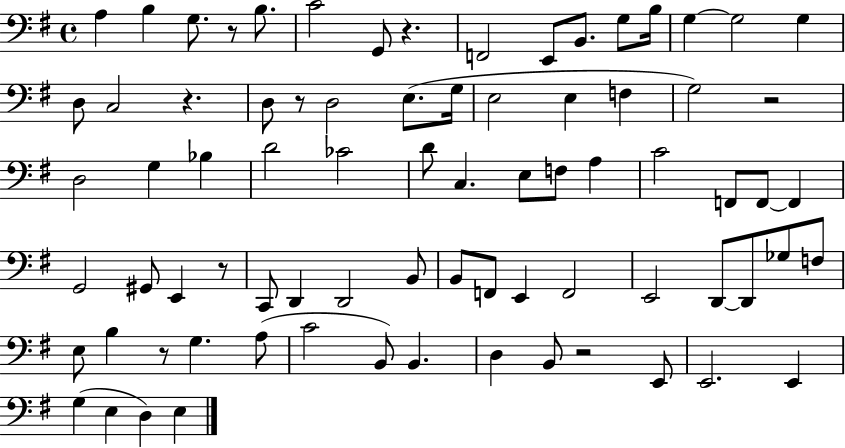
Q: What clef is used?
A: bass